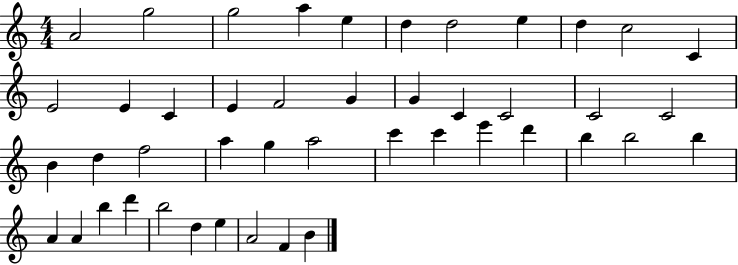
A4/h G5/h G5/h A5/q E5/q D5/q D5/h E5/q D5/q C5/h C4/q E4/h E4/q C4/q E4/q F4/h G4/q G4/q C4/q C4/h C4/h C4/h B4/q D5/q F5/h A5/q G5/q A5/h C6/q C6/q E6/q D6/q B5/q B5/h B5/q A4/q A4/q B5/q D6/q B5/h D5/q E5/q A4/h F4/q B4/q